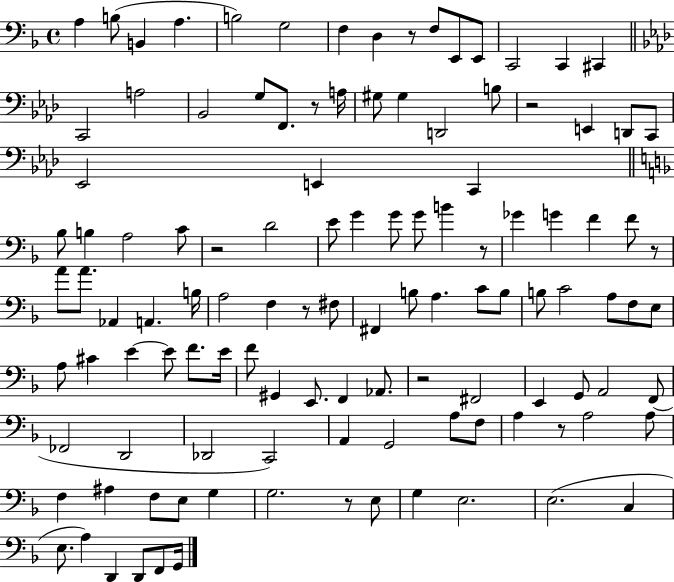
{
  \clef bass
  \time 4/4
  \defaultTimeSignature
  \key f \major
  a4 b8( b,4 a4. | b2) g2 | f4 d4 r8 f8 e,8 e,8 | c,2 c,4 cis,4 | \break \bar "||" \break \key aes \major c,2 a2 | bes,2 g8 f,8. r8 a16 | gis8 gis4 d,2 b8 | r2 e,4 d,8 c,8 | \break ees,2 e,4 c,4 | \bar "||" \break \key f \major bes8 b4 a2 c'8 | r2 d'2 | e'8 g'4 g'8 g'8 b'4 r8 | ges'4 g'4 f'4 f'8 r8 | \break a'8 a'8. aes,4 a,4. b16 | a2 f4 r8 fis8 | fis,4 b8 a4. c'8 b8 | b8 c'2 a8 f8 e8 | \break a8 cis'4 e'4~ e'8 f'8. e'16 | f'8 gis,4 e,8. f,4 aes,8. | r2 fis,2 | e,4 g,8 a,2 f,8( | \break fes,2 d,2 | des,2 c,2) | a,4 g,2 a8 f8 | a4 r8 a2 a8 | \break f4 ais4 f8 e8 g4 | g2. r8 e8 | g4 e2. | e2.( c4 | \break e8. a4) d,4 d,8 f,8 g,16 | \bar "|."
}